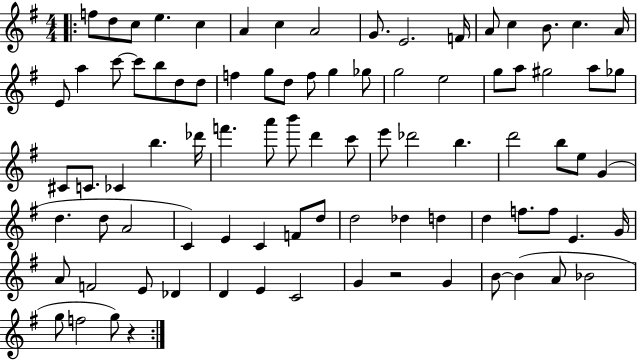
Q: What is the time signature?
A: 4/4